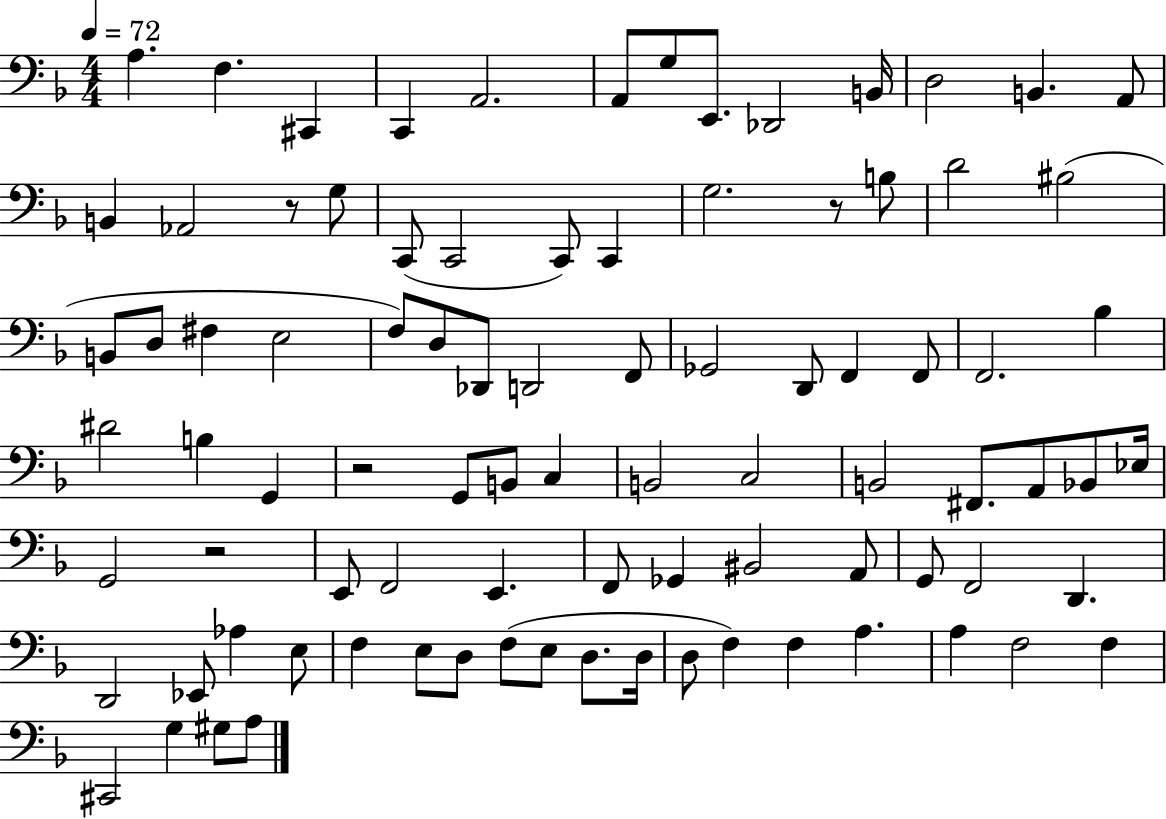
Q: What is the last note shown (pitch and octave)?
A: A3